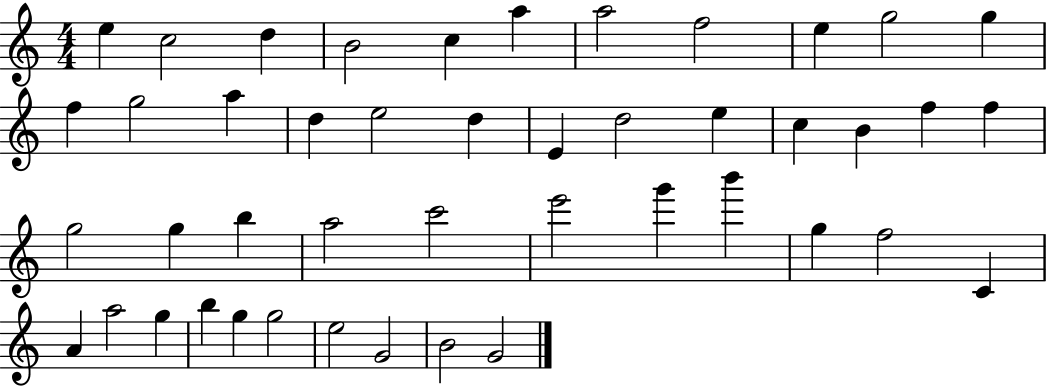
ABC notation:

X:1
T:
M:4/4
L:1/8
K:C
e2 c4 d2 | B4 c2 a2 | a4 f4 | e2 g4 g2 |
f2 g4 a2 | d2 e4 d2 | E2 d4 e2 | c2 B2 f2 f2 |
g4 g2 b2 | a4 c'4 | e'4 g'2 b'2 | g2 f4 C2 |
A2 a4 g2 | b2 g2 g4 | e4 G4 | B4 G4 |]